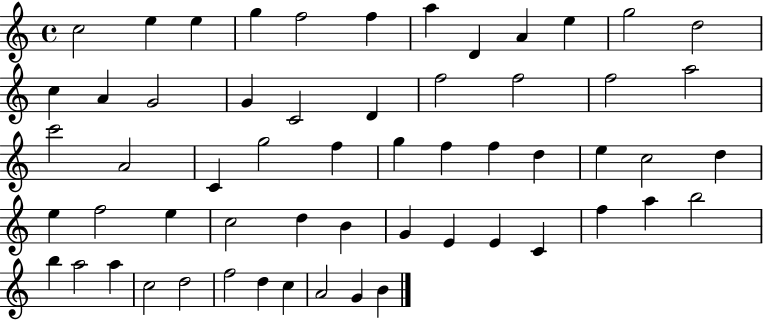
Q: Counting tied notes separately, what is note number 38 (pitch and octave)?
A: C5